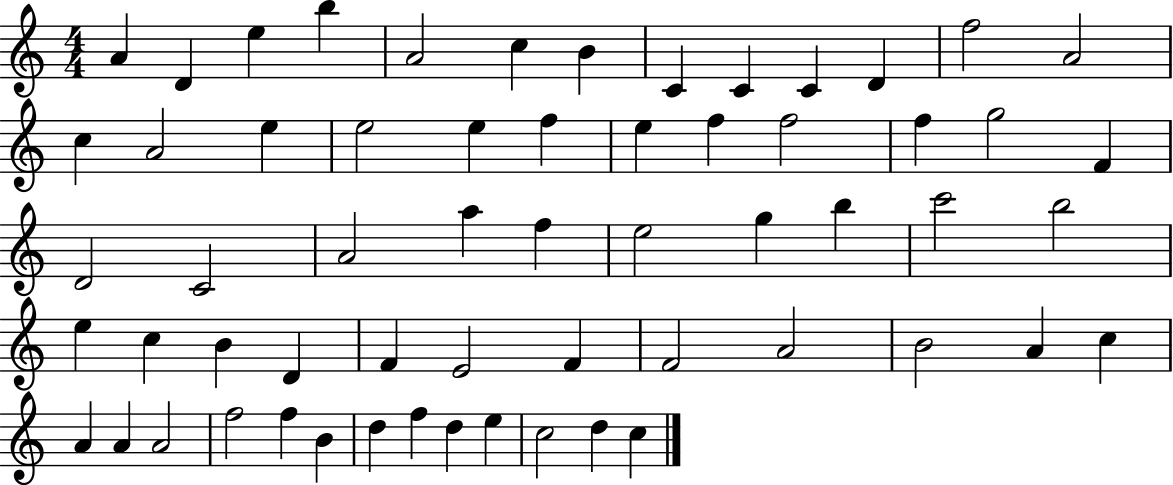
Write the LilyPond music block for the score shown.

{
  \clef treble
  \numericTimeSignature
  \time 4/4
  \key c \major
  a'4 d'4 e''4 b''4 | a'2 c''4 b'4 | c'4 c'4 c'4 d'4 | f''2 a'2 | \break c''4 a'2 e''4 | e''2 e''4 f''4 | e''4 f''4 f''2 | f''4 g''2 f'4 | \break d'2 c'2 | a'2 a''4 f''4 | e''2 g''4 b''4 | c'''2 b''2 | \break e''4 c''4 b'4 d'4 | f'4 e'2 f'4 | f'2 a'2 | b'2 a'4 c''4 | \break a'4 a'4 a'2 | f''2 f''4 b'4 | d''4 f''4 d''4 e''4 | c''2 d''4 c''4 | \break \bar "|."
}